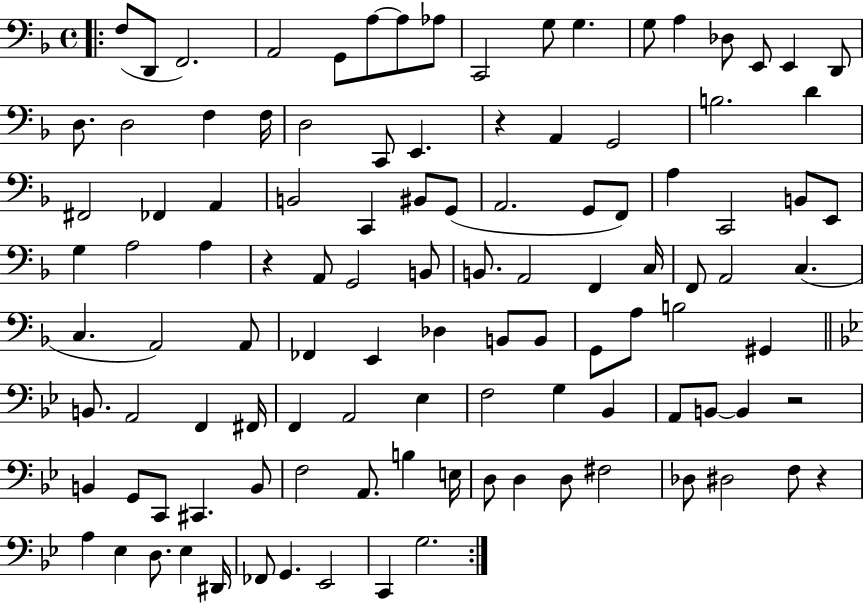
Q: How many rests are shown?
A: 4